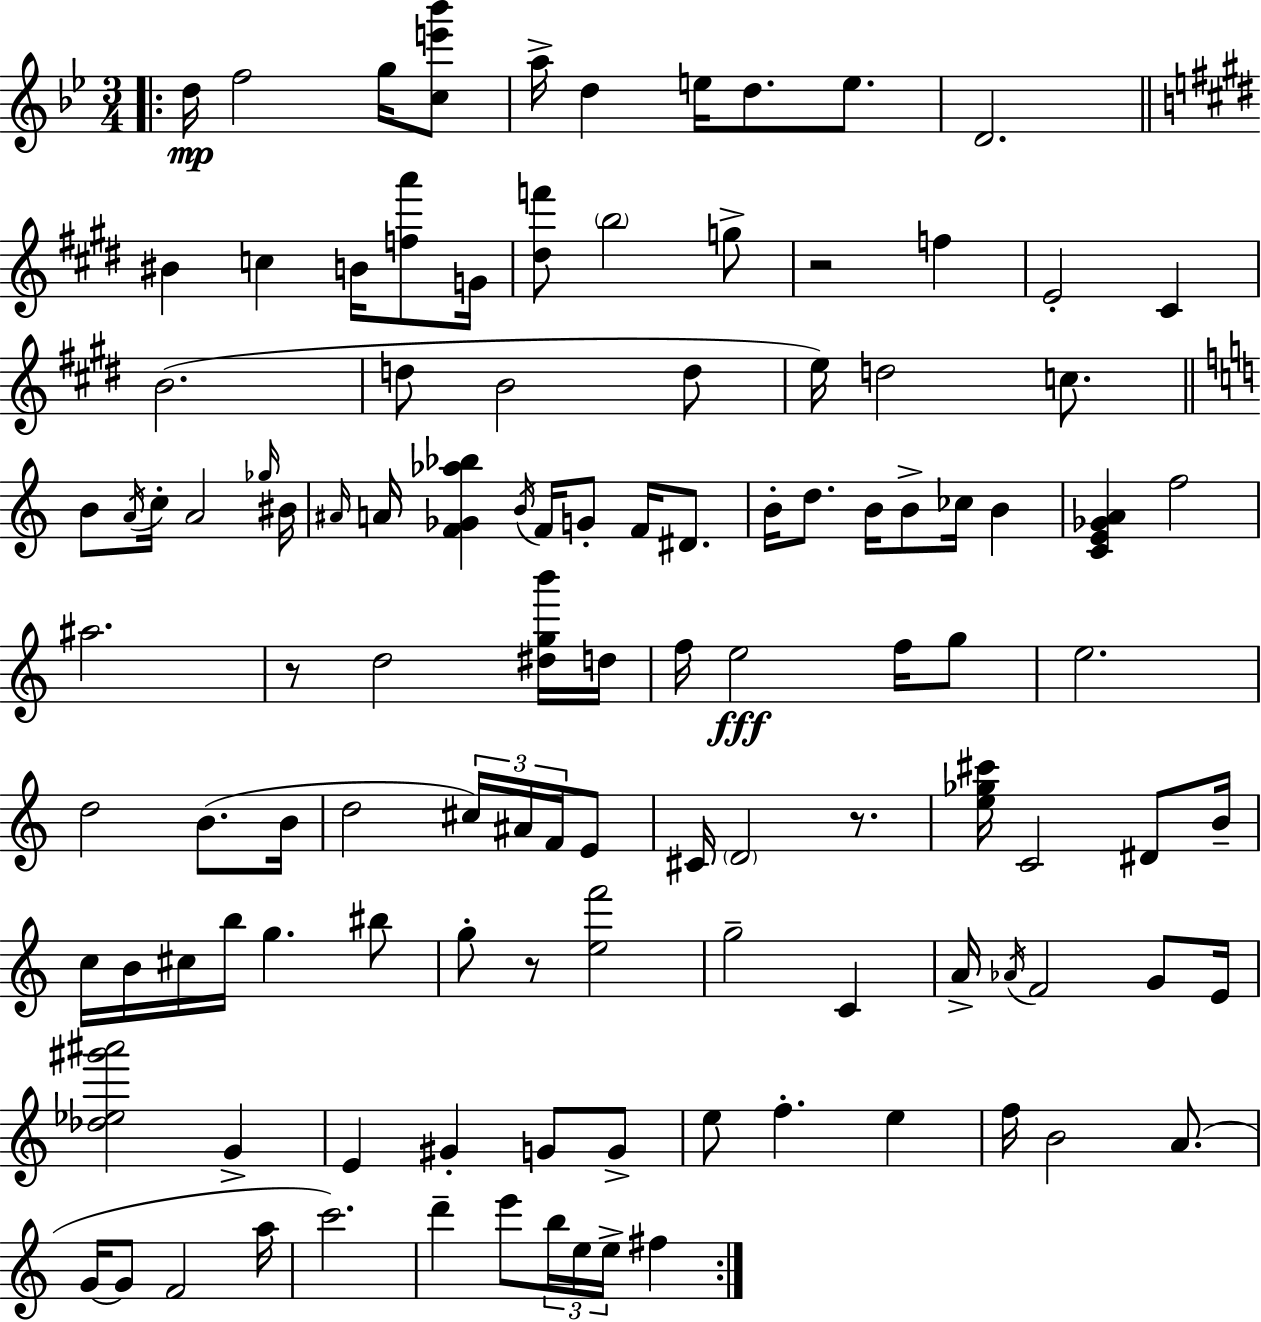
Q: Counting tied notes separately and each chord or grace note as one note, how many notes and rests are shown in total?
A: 115